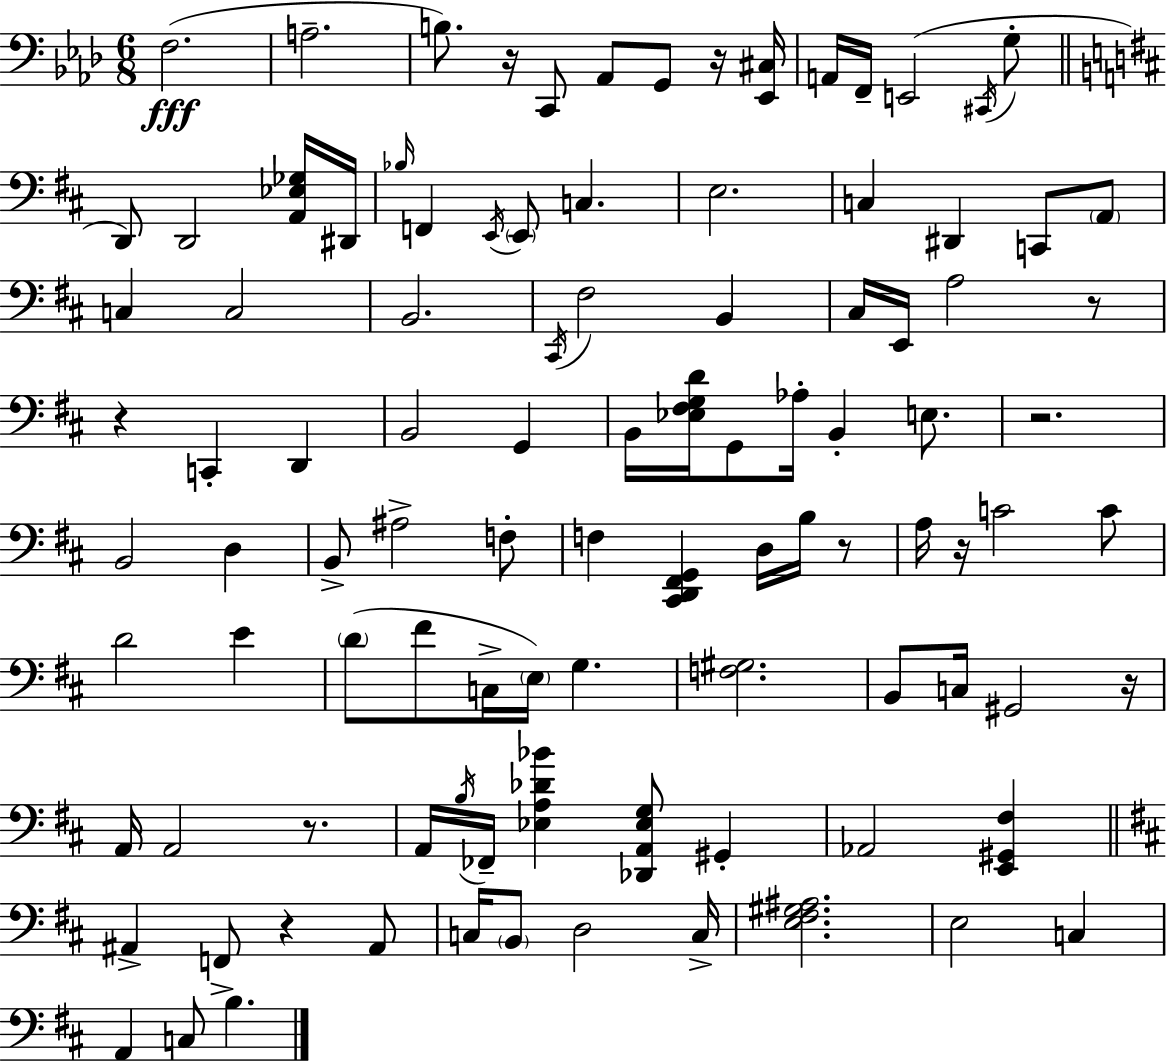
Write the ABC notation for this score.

X:1
T:
M:6/8
L:1/8
K:Ab clef=bass
(!fff!F,6 | !tenuto!=A,6 | =B,3/2) z/2 C,, A,, G,, z/2 [E,,^C,]/2 | =A,,/2 !tenuto!F,,/2 (=E,,4 {/^C,,/2} .G, ||
K:D clef=bass
D,,) D,,4 [A,,_E,_G,]/2 ^D,,/2 | {_B,/2} =F,,2 {/E,,/2} E,, =C,3 | E,6 | =C,2 ^D,,2 =C,, A,, |
=C,2 =C,4 | B,,6 | {/C,,/2} F,4 B,,2 | C,/2 E,,/2 A,4 z |
z2 .=C,,2 D,,2 | B,,4 G,,2 | B,,/2 [_E,F,G,D]/2 G,, ._A,/2 .B,,2 =E,3/2 | z6 |
B,,4 D,2 | !accent!B,, !accent!^A,4 .=F, | =F,2 [C,,D,,^F,,G,,]2 D,/2 B,/2 z | A,/2 z/2 =C4 =C |
D4 E2 | (D F !accent!=C,/2 E,/2) G,3 | [=F,^G,]6 | B,, =C,/2 ^G,,4 z/2 |
A,,/2 A,,4 z3/2 | A,,/2 {/B,/2} !tenuto!_F,,/2 [_E,A,_D_B]2 [_D,,A,,_E,G,] .^G,,2 | _A,,4 [E,,^G,,F,]2 ||
K:Bm clef=bass
!accent!^A,,2 !accent!=F,, z2 ^A,, | =C,/2 B,, D,4 !accent!=C,/2 | [E,F,^G,^A,]6 | E,4 =C,2 |
A,,2 =C, B,3 |]